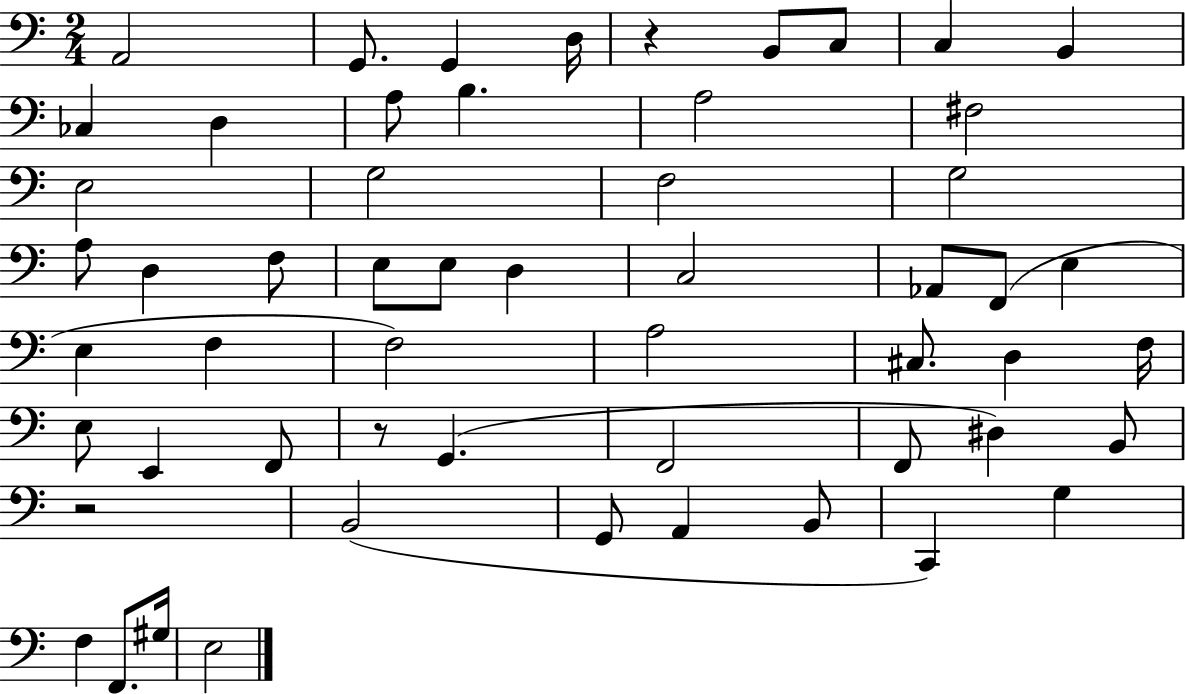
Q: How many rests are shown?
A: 3